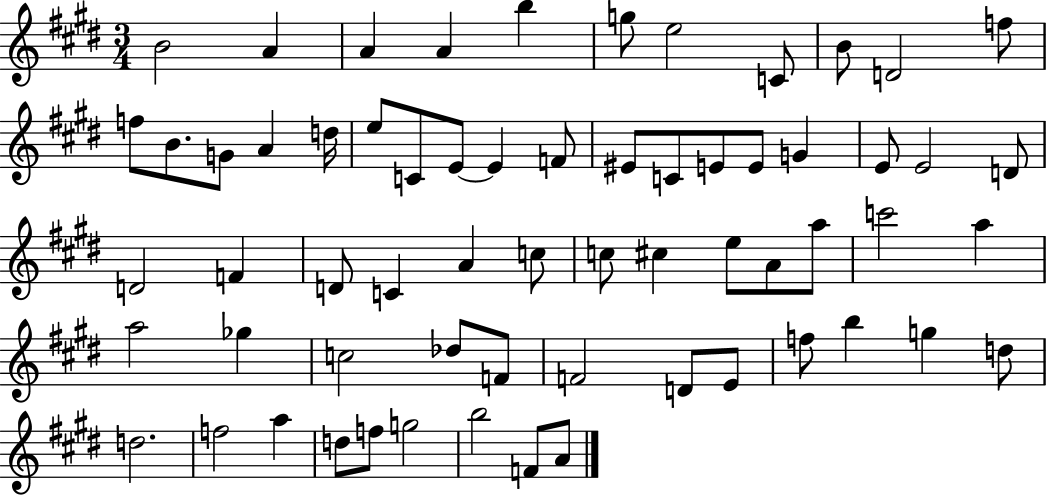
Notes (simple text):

B4/h A4/q A4/q A4/q B5/q G5/e E5/h C4/e B4/e D4/h F5/e F5/e B4/e. G4/e A4/q D5/s E5/e C4/e E4/e E4/q F4/e E#4/e C4/e E4/e E4/e G4/q E4/e E4/h D4/e D4/h F4/q D4/e C4/q A4/q C5/e C5/e C#5/q E5/e A4/e A5/e C6/h A5/q A5/h Gb5/q C5/h Db5/e F4/e F4/h D4/e E4/e F5/e B5/q G5/q D5/e D5/h. F5/h A5/q D5/e F5/e G5/h B5/h F4/e A4/e